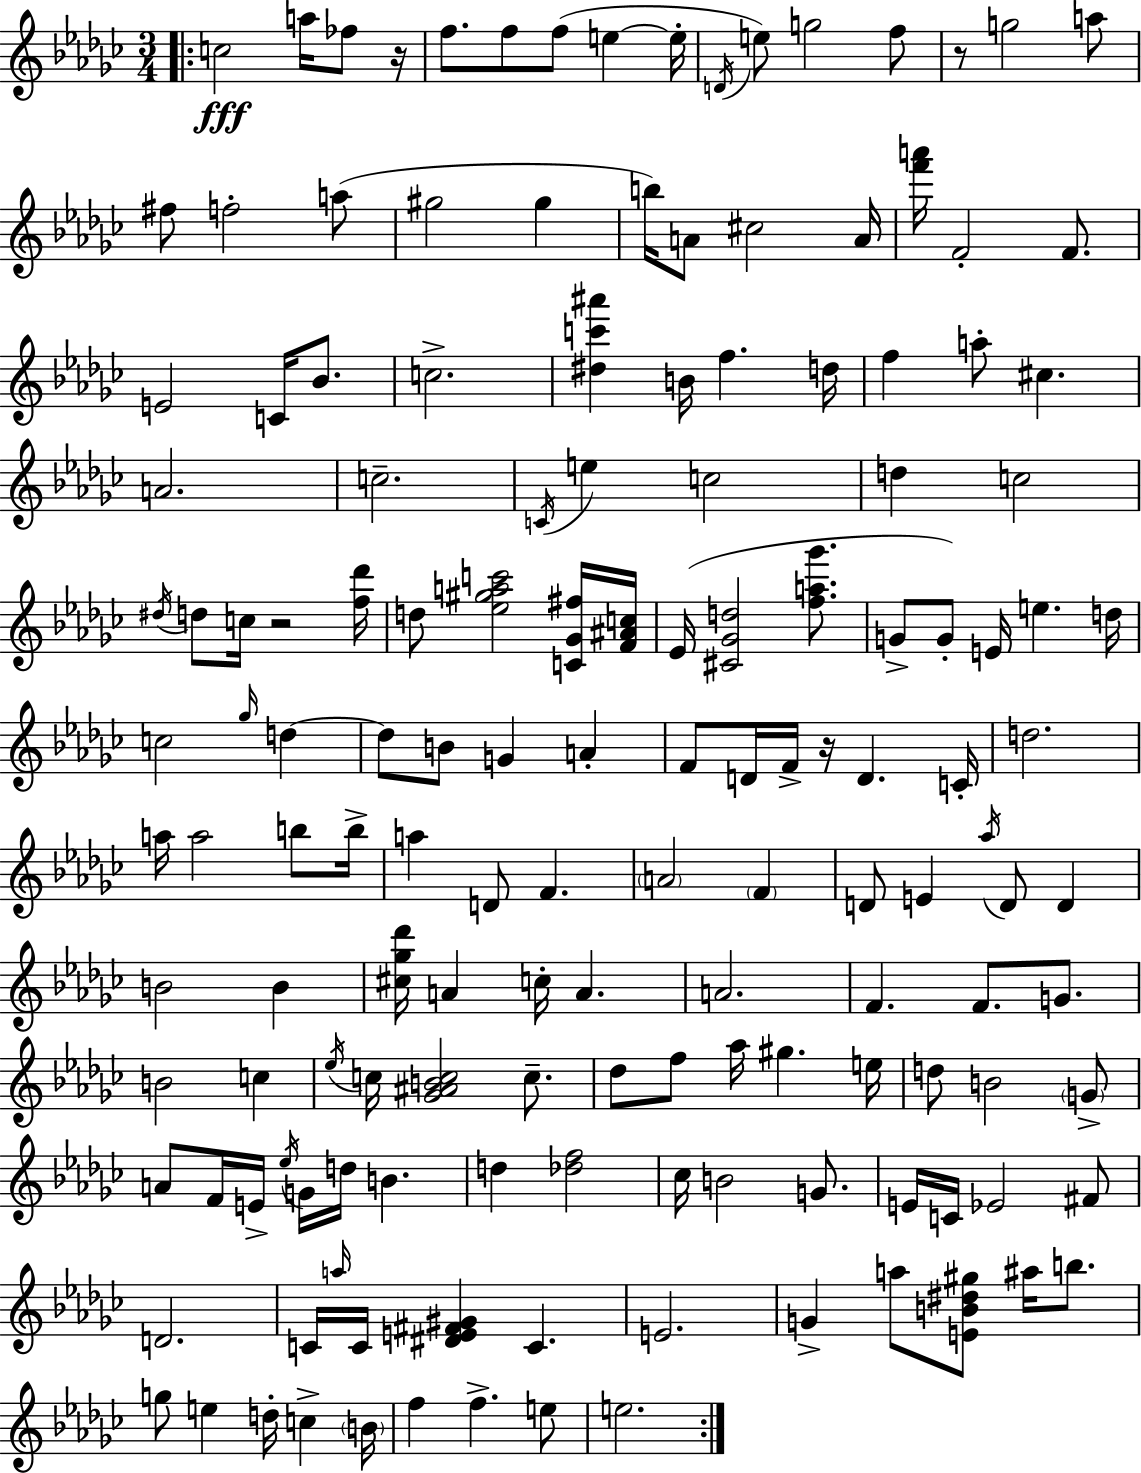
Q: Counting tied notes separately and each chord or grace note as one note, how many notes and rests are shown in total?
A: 152